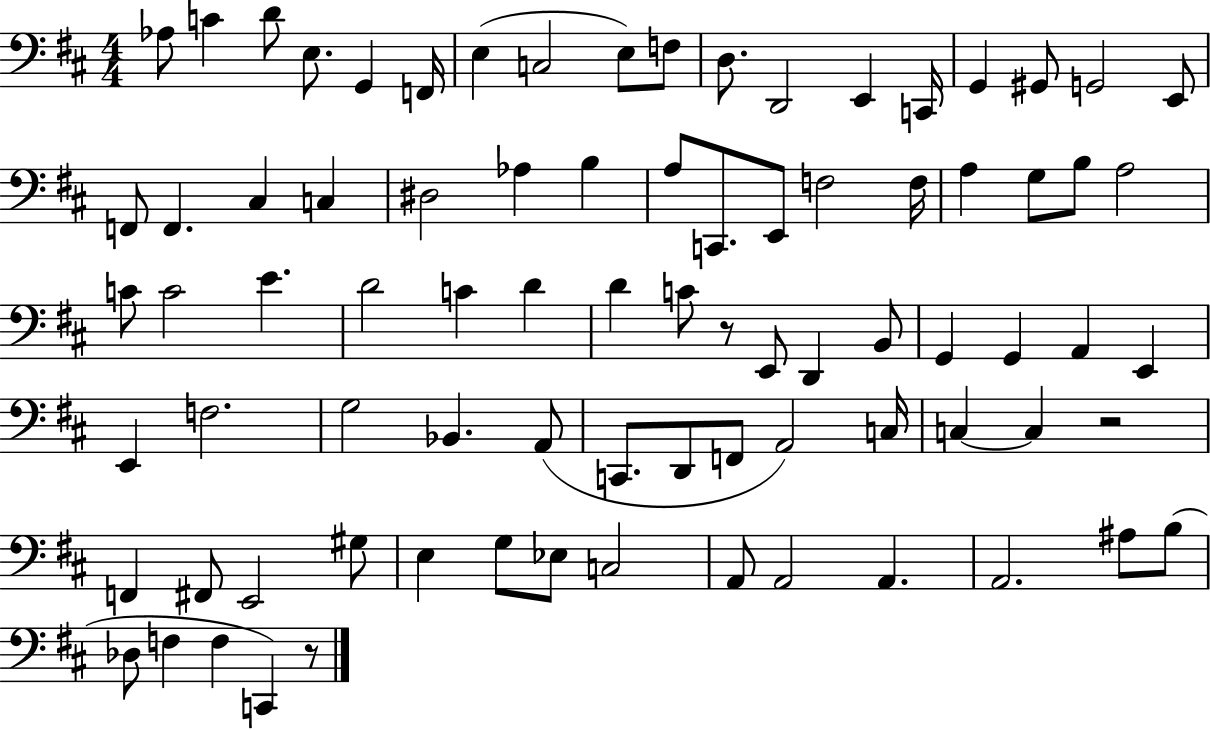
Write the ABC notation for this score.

X:1
T:
M:4/4
L:1/8
K:D clef=bass
_A, =C2 D E,3/2 G,,2 =F,,/2 | (E,2 =C,4 E,) =F, | D,3/2 D,,4 E,,2 =C,,/2 | G,,2 ^G,, =G,,4 E,, |
=F,, =F,,3 C,2 =C,2 | ^D,4 _A,2 B,2 | A, =C,,3/2 E,, =F,4 =F,/2 | A,2 G, B, A,4 |
=C =C4 E3 | D4 =C2 D2 | D2 =C z E,, D,,2 B,, | G,,2 G,,2 A,,2 E,,2 |
E,,2 =F,6 | G,4 _B,,3 (A,, | =C,,3/2 D,, =F,, A,,4) =C,/2 | =C,2- =C,2 z4 |
=F,,2 ^F,, E,,4 ^G, | E,2 G, _E, =C,4 | A,, A,,4 A,,3 | A,,6 ^A, (B, |
_D, =F,2 =F,2 =C,,2) z |]